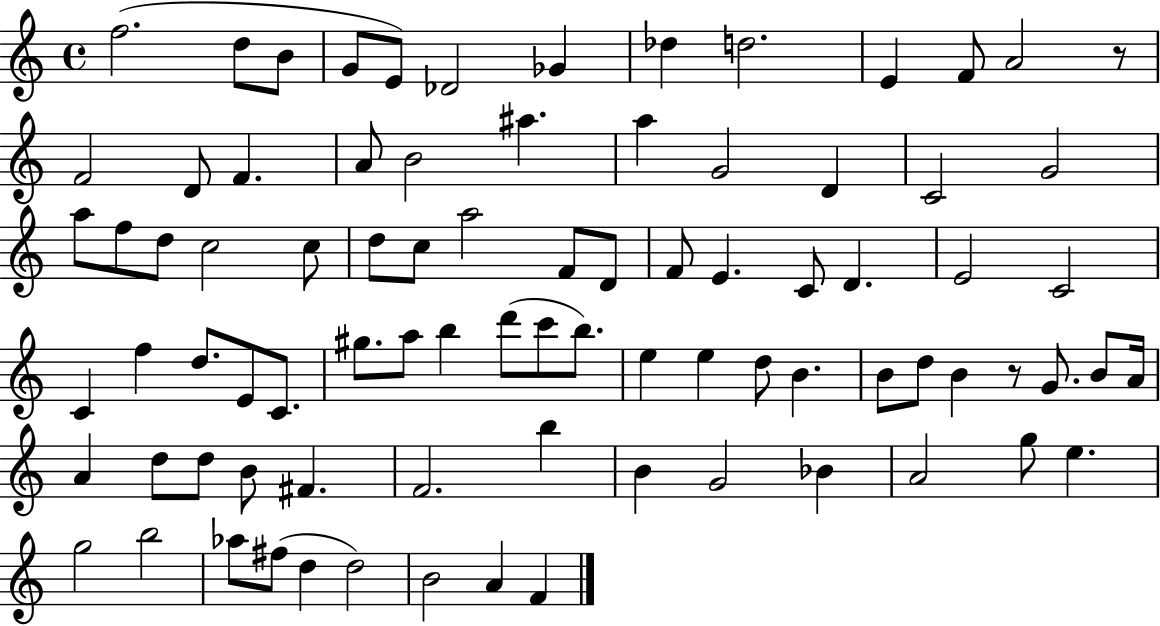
X:1
T:
M:C
L:1/8
K:C
(f6 d B | G E) _D4 _G2 | _d2 =d6 | E2 F A4 z |
F4 D F3 | A B4 ^a3 | a2 G4 D2 | C4 G4 |
a f d c4 c | d c a4 F D | F E3 C D3 | E4 C4 |
C2 f2 d3/2 E C3/2 | ^g3/2 a b2 (d' c' b3/2) | e2 e2 d B3 | B d B2 z G3/2 B A/2 |
A2 d d B ^F3 | F6 b2 | B2 G4 _B2 | A4 g e3 |
g4 b4 | _a (^f d2 d4) | B4 A2 F2 |]